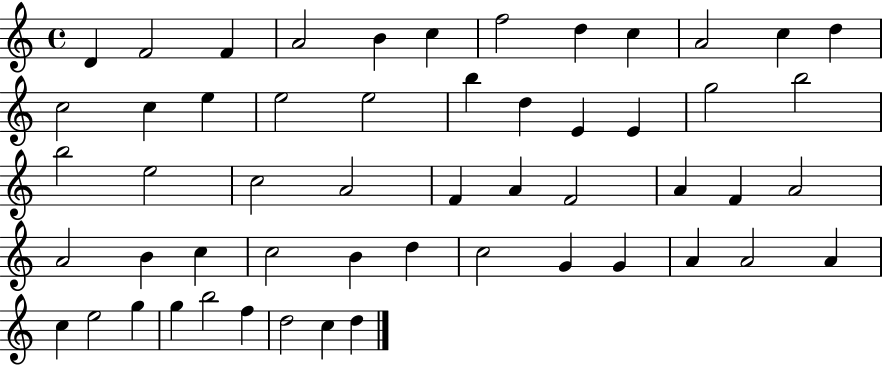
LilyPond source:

{
  \clef treble
  \time 4/4
  \defaultTimeSignature
  \key c \major
  d'4 f'2 f'4 | a'2 b'4 c''4 | f''2 d''4 c''4 | a'2 c''4 d''4 | \break c''2 c''4 e''4 | e''2 e''2 | b''4 d''4 e'4 e'4 | g''2 b''2 | \break b''2 e''2 | c''2 a'2 | f'4 a'4 f'2 | a'4 f'4 a'2 | \break a'2 b'4 c''4 | c''2 b'4 d''4 | c''2 g'4 g'4 | a'4 a'2 a'4 | \break c''4 e''2 g''4 | g''4 b''2 f''4 | d''2 c''4 d''4 | \bar "|."
}